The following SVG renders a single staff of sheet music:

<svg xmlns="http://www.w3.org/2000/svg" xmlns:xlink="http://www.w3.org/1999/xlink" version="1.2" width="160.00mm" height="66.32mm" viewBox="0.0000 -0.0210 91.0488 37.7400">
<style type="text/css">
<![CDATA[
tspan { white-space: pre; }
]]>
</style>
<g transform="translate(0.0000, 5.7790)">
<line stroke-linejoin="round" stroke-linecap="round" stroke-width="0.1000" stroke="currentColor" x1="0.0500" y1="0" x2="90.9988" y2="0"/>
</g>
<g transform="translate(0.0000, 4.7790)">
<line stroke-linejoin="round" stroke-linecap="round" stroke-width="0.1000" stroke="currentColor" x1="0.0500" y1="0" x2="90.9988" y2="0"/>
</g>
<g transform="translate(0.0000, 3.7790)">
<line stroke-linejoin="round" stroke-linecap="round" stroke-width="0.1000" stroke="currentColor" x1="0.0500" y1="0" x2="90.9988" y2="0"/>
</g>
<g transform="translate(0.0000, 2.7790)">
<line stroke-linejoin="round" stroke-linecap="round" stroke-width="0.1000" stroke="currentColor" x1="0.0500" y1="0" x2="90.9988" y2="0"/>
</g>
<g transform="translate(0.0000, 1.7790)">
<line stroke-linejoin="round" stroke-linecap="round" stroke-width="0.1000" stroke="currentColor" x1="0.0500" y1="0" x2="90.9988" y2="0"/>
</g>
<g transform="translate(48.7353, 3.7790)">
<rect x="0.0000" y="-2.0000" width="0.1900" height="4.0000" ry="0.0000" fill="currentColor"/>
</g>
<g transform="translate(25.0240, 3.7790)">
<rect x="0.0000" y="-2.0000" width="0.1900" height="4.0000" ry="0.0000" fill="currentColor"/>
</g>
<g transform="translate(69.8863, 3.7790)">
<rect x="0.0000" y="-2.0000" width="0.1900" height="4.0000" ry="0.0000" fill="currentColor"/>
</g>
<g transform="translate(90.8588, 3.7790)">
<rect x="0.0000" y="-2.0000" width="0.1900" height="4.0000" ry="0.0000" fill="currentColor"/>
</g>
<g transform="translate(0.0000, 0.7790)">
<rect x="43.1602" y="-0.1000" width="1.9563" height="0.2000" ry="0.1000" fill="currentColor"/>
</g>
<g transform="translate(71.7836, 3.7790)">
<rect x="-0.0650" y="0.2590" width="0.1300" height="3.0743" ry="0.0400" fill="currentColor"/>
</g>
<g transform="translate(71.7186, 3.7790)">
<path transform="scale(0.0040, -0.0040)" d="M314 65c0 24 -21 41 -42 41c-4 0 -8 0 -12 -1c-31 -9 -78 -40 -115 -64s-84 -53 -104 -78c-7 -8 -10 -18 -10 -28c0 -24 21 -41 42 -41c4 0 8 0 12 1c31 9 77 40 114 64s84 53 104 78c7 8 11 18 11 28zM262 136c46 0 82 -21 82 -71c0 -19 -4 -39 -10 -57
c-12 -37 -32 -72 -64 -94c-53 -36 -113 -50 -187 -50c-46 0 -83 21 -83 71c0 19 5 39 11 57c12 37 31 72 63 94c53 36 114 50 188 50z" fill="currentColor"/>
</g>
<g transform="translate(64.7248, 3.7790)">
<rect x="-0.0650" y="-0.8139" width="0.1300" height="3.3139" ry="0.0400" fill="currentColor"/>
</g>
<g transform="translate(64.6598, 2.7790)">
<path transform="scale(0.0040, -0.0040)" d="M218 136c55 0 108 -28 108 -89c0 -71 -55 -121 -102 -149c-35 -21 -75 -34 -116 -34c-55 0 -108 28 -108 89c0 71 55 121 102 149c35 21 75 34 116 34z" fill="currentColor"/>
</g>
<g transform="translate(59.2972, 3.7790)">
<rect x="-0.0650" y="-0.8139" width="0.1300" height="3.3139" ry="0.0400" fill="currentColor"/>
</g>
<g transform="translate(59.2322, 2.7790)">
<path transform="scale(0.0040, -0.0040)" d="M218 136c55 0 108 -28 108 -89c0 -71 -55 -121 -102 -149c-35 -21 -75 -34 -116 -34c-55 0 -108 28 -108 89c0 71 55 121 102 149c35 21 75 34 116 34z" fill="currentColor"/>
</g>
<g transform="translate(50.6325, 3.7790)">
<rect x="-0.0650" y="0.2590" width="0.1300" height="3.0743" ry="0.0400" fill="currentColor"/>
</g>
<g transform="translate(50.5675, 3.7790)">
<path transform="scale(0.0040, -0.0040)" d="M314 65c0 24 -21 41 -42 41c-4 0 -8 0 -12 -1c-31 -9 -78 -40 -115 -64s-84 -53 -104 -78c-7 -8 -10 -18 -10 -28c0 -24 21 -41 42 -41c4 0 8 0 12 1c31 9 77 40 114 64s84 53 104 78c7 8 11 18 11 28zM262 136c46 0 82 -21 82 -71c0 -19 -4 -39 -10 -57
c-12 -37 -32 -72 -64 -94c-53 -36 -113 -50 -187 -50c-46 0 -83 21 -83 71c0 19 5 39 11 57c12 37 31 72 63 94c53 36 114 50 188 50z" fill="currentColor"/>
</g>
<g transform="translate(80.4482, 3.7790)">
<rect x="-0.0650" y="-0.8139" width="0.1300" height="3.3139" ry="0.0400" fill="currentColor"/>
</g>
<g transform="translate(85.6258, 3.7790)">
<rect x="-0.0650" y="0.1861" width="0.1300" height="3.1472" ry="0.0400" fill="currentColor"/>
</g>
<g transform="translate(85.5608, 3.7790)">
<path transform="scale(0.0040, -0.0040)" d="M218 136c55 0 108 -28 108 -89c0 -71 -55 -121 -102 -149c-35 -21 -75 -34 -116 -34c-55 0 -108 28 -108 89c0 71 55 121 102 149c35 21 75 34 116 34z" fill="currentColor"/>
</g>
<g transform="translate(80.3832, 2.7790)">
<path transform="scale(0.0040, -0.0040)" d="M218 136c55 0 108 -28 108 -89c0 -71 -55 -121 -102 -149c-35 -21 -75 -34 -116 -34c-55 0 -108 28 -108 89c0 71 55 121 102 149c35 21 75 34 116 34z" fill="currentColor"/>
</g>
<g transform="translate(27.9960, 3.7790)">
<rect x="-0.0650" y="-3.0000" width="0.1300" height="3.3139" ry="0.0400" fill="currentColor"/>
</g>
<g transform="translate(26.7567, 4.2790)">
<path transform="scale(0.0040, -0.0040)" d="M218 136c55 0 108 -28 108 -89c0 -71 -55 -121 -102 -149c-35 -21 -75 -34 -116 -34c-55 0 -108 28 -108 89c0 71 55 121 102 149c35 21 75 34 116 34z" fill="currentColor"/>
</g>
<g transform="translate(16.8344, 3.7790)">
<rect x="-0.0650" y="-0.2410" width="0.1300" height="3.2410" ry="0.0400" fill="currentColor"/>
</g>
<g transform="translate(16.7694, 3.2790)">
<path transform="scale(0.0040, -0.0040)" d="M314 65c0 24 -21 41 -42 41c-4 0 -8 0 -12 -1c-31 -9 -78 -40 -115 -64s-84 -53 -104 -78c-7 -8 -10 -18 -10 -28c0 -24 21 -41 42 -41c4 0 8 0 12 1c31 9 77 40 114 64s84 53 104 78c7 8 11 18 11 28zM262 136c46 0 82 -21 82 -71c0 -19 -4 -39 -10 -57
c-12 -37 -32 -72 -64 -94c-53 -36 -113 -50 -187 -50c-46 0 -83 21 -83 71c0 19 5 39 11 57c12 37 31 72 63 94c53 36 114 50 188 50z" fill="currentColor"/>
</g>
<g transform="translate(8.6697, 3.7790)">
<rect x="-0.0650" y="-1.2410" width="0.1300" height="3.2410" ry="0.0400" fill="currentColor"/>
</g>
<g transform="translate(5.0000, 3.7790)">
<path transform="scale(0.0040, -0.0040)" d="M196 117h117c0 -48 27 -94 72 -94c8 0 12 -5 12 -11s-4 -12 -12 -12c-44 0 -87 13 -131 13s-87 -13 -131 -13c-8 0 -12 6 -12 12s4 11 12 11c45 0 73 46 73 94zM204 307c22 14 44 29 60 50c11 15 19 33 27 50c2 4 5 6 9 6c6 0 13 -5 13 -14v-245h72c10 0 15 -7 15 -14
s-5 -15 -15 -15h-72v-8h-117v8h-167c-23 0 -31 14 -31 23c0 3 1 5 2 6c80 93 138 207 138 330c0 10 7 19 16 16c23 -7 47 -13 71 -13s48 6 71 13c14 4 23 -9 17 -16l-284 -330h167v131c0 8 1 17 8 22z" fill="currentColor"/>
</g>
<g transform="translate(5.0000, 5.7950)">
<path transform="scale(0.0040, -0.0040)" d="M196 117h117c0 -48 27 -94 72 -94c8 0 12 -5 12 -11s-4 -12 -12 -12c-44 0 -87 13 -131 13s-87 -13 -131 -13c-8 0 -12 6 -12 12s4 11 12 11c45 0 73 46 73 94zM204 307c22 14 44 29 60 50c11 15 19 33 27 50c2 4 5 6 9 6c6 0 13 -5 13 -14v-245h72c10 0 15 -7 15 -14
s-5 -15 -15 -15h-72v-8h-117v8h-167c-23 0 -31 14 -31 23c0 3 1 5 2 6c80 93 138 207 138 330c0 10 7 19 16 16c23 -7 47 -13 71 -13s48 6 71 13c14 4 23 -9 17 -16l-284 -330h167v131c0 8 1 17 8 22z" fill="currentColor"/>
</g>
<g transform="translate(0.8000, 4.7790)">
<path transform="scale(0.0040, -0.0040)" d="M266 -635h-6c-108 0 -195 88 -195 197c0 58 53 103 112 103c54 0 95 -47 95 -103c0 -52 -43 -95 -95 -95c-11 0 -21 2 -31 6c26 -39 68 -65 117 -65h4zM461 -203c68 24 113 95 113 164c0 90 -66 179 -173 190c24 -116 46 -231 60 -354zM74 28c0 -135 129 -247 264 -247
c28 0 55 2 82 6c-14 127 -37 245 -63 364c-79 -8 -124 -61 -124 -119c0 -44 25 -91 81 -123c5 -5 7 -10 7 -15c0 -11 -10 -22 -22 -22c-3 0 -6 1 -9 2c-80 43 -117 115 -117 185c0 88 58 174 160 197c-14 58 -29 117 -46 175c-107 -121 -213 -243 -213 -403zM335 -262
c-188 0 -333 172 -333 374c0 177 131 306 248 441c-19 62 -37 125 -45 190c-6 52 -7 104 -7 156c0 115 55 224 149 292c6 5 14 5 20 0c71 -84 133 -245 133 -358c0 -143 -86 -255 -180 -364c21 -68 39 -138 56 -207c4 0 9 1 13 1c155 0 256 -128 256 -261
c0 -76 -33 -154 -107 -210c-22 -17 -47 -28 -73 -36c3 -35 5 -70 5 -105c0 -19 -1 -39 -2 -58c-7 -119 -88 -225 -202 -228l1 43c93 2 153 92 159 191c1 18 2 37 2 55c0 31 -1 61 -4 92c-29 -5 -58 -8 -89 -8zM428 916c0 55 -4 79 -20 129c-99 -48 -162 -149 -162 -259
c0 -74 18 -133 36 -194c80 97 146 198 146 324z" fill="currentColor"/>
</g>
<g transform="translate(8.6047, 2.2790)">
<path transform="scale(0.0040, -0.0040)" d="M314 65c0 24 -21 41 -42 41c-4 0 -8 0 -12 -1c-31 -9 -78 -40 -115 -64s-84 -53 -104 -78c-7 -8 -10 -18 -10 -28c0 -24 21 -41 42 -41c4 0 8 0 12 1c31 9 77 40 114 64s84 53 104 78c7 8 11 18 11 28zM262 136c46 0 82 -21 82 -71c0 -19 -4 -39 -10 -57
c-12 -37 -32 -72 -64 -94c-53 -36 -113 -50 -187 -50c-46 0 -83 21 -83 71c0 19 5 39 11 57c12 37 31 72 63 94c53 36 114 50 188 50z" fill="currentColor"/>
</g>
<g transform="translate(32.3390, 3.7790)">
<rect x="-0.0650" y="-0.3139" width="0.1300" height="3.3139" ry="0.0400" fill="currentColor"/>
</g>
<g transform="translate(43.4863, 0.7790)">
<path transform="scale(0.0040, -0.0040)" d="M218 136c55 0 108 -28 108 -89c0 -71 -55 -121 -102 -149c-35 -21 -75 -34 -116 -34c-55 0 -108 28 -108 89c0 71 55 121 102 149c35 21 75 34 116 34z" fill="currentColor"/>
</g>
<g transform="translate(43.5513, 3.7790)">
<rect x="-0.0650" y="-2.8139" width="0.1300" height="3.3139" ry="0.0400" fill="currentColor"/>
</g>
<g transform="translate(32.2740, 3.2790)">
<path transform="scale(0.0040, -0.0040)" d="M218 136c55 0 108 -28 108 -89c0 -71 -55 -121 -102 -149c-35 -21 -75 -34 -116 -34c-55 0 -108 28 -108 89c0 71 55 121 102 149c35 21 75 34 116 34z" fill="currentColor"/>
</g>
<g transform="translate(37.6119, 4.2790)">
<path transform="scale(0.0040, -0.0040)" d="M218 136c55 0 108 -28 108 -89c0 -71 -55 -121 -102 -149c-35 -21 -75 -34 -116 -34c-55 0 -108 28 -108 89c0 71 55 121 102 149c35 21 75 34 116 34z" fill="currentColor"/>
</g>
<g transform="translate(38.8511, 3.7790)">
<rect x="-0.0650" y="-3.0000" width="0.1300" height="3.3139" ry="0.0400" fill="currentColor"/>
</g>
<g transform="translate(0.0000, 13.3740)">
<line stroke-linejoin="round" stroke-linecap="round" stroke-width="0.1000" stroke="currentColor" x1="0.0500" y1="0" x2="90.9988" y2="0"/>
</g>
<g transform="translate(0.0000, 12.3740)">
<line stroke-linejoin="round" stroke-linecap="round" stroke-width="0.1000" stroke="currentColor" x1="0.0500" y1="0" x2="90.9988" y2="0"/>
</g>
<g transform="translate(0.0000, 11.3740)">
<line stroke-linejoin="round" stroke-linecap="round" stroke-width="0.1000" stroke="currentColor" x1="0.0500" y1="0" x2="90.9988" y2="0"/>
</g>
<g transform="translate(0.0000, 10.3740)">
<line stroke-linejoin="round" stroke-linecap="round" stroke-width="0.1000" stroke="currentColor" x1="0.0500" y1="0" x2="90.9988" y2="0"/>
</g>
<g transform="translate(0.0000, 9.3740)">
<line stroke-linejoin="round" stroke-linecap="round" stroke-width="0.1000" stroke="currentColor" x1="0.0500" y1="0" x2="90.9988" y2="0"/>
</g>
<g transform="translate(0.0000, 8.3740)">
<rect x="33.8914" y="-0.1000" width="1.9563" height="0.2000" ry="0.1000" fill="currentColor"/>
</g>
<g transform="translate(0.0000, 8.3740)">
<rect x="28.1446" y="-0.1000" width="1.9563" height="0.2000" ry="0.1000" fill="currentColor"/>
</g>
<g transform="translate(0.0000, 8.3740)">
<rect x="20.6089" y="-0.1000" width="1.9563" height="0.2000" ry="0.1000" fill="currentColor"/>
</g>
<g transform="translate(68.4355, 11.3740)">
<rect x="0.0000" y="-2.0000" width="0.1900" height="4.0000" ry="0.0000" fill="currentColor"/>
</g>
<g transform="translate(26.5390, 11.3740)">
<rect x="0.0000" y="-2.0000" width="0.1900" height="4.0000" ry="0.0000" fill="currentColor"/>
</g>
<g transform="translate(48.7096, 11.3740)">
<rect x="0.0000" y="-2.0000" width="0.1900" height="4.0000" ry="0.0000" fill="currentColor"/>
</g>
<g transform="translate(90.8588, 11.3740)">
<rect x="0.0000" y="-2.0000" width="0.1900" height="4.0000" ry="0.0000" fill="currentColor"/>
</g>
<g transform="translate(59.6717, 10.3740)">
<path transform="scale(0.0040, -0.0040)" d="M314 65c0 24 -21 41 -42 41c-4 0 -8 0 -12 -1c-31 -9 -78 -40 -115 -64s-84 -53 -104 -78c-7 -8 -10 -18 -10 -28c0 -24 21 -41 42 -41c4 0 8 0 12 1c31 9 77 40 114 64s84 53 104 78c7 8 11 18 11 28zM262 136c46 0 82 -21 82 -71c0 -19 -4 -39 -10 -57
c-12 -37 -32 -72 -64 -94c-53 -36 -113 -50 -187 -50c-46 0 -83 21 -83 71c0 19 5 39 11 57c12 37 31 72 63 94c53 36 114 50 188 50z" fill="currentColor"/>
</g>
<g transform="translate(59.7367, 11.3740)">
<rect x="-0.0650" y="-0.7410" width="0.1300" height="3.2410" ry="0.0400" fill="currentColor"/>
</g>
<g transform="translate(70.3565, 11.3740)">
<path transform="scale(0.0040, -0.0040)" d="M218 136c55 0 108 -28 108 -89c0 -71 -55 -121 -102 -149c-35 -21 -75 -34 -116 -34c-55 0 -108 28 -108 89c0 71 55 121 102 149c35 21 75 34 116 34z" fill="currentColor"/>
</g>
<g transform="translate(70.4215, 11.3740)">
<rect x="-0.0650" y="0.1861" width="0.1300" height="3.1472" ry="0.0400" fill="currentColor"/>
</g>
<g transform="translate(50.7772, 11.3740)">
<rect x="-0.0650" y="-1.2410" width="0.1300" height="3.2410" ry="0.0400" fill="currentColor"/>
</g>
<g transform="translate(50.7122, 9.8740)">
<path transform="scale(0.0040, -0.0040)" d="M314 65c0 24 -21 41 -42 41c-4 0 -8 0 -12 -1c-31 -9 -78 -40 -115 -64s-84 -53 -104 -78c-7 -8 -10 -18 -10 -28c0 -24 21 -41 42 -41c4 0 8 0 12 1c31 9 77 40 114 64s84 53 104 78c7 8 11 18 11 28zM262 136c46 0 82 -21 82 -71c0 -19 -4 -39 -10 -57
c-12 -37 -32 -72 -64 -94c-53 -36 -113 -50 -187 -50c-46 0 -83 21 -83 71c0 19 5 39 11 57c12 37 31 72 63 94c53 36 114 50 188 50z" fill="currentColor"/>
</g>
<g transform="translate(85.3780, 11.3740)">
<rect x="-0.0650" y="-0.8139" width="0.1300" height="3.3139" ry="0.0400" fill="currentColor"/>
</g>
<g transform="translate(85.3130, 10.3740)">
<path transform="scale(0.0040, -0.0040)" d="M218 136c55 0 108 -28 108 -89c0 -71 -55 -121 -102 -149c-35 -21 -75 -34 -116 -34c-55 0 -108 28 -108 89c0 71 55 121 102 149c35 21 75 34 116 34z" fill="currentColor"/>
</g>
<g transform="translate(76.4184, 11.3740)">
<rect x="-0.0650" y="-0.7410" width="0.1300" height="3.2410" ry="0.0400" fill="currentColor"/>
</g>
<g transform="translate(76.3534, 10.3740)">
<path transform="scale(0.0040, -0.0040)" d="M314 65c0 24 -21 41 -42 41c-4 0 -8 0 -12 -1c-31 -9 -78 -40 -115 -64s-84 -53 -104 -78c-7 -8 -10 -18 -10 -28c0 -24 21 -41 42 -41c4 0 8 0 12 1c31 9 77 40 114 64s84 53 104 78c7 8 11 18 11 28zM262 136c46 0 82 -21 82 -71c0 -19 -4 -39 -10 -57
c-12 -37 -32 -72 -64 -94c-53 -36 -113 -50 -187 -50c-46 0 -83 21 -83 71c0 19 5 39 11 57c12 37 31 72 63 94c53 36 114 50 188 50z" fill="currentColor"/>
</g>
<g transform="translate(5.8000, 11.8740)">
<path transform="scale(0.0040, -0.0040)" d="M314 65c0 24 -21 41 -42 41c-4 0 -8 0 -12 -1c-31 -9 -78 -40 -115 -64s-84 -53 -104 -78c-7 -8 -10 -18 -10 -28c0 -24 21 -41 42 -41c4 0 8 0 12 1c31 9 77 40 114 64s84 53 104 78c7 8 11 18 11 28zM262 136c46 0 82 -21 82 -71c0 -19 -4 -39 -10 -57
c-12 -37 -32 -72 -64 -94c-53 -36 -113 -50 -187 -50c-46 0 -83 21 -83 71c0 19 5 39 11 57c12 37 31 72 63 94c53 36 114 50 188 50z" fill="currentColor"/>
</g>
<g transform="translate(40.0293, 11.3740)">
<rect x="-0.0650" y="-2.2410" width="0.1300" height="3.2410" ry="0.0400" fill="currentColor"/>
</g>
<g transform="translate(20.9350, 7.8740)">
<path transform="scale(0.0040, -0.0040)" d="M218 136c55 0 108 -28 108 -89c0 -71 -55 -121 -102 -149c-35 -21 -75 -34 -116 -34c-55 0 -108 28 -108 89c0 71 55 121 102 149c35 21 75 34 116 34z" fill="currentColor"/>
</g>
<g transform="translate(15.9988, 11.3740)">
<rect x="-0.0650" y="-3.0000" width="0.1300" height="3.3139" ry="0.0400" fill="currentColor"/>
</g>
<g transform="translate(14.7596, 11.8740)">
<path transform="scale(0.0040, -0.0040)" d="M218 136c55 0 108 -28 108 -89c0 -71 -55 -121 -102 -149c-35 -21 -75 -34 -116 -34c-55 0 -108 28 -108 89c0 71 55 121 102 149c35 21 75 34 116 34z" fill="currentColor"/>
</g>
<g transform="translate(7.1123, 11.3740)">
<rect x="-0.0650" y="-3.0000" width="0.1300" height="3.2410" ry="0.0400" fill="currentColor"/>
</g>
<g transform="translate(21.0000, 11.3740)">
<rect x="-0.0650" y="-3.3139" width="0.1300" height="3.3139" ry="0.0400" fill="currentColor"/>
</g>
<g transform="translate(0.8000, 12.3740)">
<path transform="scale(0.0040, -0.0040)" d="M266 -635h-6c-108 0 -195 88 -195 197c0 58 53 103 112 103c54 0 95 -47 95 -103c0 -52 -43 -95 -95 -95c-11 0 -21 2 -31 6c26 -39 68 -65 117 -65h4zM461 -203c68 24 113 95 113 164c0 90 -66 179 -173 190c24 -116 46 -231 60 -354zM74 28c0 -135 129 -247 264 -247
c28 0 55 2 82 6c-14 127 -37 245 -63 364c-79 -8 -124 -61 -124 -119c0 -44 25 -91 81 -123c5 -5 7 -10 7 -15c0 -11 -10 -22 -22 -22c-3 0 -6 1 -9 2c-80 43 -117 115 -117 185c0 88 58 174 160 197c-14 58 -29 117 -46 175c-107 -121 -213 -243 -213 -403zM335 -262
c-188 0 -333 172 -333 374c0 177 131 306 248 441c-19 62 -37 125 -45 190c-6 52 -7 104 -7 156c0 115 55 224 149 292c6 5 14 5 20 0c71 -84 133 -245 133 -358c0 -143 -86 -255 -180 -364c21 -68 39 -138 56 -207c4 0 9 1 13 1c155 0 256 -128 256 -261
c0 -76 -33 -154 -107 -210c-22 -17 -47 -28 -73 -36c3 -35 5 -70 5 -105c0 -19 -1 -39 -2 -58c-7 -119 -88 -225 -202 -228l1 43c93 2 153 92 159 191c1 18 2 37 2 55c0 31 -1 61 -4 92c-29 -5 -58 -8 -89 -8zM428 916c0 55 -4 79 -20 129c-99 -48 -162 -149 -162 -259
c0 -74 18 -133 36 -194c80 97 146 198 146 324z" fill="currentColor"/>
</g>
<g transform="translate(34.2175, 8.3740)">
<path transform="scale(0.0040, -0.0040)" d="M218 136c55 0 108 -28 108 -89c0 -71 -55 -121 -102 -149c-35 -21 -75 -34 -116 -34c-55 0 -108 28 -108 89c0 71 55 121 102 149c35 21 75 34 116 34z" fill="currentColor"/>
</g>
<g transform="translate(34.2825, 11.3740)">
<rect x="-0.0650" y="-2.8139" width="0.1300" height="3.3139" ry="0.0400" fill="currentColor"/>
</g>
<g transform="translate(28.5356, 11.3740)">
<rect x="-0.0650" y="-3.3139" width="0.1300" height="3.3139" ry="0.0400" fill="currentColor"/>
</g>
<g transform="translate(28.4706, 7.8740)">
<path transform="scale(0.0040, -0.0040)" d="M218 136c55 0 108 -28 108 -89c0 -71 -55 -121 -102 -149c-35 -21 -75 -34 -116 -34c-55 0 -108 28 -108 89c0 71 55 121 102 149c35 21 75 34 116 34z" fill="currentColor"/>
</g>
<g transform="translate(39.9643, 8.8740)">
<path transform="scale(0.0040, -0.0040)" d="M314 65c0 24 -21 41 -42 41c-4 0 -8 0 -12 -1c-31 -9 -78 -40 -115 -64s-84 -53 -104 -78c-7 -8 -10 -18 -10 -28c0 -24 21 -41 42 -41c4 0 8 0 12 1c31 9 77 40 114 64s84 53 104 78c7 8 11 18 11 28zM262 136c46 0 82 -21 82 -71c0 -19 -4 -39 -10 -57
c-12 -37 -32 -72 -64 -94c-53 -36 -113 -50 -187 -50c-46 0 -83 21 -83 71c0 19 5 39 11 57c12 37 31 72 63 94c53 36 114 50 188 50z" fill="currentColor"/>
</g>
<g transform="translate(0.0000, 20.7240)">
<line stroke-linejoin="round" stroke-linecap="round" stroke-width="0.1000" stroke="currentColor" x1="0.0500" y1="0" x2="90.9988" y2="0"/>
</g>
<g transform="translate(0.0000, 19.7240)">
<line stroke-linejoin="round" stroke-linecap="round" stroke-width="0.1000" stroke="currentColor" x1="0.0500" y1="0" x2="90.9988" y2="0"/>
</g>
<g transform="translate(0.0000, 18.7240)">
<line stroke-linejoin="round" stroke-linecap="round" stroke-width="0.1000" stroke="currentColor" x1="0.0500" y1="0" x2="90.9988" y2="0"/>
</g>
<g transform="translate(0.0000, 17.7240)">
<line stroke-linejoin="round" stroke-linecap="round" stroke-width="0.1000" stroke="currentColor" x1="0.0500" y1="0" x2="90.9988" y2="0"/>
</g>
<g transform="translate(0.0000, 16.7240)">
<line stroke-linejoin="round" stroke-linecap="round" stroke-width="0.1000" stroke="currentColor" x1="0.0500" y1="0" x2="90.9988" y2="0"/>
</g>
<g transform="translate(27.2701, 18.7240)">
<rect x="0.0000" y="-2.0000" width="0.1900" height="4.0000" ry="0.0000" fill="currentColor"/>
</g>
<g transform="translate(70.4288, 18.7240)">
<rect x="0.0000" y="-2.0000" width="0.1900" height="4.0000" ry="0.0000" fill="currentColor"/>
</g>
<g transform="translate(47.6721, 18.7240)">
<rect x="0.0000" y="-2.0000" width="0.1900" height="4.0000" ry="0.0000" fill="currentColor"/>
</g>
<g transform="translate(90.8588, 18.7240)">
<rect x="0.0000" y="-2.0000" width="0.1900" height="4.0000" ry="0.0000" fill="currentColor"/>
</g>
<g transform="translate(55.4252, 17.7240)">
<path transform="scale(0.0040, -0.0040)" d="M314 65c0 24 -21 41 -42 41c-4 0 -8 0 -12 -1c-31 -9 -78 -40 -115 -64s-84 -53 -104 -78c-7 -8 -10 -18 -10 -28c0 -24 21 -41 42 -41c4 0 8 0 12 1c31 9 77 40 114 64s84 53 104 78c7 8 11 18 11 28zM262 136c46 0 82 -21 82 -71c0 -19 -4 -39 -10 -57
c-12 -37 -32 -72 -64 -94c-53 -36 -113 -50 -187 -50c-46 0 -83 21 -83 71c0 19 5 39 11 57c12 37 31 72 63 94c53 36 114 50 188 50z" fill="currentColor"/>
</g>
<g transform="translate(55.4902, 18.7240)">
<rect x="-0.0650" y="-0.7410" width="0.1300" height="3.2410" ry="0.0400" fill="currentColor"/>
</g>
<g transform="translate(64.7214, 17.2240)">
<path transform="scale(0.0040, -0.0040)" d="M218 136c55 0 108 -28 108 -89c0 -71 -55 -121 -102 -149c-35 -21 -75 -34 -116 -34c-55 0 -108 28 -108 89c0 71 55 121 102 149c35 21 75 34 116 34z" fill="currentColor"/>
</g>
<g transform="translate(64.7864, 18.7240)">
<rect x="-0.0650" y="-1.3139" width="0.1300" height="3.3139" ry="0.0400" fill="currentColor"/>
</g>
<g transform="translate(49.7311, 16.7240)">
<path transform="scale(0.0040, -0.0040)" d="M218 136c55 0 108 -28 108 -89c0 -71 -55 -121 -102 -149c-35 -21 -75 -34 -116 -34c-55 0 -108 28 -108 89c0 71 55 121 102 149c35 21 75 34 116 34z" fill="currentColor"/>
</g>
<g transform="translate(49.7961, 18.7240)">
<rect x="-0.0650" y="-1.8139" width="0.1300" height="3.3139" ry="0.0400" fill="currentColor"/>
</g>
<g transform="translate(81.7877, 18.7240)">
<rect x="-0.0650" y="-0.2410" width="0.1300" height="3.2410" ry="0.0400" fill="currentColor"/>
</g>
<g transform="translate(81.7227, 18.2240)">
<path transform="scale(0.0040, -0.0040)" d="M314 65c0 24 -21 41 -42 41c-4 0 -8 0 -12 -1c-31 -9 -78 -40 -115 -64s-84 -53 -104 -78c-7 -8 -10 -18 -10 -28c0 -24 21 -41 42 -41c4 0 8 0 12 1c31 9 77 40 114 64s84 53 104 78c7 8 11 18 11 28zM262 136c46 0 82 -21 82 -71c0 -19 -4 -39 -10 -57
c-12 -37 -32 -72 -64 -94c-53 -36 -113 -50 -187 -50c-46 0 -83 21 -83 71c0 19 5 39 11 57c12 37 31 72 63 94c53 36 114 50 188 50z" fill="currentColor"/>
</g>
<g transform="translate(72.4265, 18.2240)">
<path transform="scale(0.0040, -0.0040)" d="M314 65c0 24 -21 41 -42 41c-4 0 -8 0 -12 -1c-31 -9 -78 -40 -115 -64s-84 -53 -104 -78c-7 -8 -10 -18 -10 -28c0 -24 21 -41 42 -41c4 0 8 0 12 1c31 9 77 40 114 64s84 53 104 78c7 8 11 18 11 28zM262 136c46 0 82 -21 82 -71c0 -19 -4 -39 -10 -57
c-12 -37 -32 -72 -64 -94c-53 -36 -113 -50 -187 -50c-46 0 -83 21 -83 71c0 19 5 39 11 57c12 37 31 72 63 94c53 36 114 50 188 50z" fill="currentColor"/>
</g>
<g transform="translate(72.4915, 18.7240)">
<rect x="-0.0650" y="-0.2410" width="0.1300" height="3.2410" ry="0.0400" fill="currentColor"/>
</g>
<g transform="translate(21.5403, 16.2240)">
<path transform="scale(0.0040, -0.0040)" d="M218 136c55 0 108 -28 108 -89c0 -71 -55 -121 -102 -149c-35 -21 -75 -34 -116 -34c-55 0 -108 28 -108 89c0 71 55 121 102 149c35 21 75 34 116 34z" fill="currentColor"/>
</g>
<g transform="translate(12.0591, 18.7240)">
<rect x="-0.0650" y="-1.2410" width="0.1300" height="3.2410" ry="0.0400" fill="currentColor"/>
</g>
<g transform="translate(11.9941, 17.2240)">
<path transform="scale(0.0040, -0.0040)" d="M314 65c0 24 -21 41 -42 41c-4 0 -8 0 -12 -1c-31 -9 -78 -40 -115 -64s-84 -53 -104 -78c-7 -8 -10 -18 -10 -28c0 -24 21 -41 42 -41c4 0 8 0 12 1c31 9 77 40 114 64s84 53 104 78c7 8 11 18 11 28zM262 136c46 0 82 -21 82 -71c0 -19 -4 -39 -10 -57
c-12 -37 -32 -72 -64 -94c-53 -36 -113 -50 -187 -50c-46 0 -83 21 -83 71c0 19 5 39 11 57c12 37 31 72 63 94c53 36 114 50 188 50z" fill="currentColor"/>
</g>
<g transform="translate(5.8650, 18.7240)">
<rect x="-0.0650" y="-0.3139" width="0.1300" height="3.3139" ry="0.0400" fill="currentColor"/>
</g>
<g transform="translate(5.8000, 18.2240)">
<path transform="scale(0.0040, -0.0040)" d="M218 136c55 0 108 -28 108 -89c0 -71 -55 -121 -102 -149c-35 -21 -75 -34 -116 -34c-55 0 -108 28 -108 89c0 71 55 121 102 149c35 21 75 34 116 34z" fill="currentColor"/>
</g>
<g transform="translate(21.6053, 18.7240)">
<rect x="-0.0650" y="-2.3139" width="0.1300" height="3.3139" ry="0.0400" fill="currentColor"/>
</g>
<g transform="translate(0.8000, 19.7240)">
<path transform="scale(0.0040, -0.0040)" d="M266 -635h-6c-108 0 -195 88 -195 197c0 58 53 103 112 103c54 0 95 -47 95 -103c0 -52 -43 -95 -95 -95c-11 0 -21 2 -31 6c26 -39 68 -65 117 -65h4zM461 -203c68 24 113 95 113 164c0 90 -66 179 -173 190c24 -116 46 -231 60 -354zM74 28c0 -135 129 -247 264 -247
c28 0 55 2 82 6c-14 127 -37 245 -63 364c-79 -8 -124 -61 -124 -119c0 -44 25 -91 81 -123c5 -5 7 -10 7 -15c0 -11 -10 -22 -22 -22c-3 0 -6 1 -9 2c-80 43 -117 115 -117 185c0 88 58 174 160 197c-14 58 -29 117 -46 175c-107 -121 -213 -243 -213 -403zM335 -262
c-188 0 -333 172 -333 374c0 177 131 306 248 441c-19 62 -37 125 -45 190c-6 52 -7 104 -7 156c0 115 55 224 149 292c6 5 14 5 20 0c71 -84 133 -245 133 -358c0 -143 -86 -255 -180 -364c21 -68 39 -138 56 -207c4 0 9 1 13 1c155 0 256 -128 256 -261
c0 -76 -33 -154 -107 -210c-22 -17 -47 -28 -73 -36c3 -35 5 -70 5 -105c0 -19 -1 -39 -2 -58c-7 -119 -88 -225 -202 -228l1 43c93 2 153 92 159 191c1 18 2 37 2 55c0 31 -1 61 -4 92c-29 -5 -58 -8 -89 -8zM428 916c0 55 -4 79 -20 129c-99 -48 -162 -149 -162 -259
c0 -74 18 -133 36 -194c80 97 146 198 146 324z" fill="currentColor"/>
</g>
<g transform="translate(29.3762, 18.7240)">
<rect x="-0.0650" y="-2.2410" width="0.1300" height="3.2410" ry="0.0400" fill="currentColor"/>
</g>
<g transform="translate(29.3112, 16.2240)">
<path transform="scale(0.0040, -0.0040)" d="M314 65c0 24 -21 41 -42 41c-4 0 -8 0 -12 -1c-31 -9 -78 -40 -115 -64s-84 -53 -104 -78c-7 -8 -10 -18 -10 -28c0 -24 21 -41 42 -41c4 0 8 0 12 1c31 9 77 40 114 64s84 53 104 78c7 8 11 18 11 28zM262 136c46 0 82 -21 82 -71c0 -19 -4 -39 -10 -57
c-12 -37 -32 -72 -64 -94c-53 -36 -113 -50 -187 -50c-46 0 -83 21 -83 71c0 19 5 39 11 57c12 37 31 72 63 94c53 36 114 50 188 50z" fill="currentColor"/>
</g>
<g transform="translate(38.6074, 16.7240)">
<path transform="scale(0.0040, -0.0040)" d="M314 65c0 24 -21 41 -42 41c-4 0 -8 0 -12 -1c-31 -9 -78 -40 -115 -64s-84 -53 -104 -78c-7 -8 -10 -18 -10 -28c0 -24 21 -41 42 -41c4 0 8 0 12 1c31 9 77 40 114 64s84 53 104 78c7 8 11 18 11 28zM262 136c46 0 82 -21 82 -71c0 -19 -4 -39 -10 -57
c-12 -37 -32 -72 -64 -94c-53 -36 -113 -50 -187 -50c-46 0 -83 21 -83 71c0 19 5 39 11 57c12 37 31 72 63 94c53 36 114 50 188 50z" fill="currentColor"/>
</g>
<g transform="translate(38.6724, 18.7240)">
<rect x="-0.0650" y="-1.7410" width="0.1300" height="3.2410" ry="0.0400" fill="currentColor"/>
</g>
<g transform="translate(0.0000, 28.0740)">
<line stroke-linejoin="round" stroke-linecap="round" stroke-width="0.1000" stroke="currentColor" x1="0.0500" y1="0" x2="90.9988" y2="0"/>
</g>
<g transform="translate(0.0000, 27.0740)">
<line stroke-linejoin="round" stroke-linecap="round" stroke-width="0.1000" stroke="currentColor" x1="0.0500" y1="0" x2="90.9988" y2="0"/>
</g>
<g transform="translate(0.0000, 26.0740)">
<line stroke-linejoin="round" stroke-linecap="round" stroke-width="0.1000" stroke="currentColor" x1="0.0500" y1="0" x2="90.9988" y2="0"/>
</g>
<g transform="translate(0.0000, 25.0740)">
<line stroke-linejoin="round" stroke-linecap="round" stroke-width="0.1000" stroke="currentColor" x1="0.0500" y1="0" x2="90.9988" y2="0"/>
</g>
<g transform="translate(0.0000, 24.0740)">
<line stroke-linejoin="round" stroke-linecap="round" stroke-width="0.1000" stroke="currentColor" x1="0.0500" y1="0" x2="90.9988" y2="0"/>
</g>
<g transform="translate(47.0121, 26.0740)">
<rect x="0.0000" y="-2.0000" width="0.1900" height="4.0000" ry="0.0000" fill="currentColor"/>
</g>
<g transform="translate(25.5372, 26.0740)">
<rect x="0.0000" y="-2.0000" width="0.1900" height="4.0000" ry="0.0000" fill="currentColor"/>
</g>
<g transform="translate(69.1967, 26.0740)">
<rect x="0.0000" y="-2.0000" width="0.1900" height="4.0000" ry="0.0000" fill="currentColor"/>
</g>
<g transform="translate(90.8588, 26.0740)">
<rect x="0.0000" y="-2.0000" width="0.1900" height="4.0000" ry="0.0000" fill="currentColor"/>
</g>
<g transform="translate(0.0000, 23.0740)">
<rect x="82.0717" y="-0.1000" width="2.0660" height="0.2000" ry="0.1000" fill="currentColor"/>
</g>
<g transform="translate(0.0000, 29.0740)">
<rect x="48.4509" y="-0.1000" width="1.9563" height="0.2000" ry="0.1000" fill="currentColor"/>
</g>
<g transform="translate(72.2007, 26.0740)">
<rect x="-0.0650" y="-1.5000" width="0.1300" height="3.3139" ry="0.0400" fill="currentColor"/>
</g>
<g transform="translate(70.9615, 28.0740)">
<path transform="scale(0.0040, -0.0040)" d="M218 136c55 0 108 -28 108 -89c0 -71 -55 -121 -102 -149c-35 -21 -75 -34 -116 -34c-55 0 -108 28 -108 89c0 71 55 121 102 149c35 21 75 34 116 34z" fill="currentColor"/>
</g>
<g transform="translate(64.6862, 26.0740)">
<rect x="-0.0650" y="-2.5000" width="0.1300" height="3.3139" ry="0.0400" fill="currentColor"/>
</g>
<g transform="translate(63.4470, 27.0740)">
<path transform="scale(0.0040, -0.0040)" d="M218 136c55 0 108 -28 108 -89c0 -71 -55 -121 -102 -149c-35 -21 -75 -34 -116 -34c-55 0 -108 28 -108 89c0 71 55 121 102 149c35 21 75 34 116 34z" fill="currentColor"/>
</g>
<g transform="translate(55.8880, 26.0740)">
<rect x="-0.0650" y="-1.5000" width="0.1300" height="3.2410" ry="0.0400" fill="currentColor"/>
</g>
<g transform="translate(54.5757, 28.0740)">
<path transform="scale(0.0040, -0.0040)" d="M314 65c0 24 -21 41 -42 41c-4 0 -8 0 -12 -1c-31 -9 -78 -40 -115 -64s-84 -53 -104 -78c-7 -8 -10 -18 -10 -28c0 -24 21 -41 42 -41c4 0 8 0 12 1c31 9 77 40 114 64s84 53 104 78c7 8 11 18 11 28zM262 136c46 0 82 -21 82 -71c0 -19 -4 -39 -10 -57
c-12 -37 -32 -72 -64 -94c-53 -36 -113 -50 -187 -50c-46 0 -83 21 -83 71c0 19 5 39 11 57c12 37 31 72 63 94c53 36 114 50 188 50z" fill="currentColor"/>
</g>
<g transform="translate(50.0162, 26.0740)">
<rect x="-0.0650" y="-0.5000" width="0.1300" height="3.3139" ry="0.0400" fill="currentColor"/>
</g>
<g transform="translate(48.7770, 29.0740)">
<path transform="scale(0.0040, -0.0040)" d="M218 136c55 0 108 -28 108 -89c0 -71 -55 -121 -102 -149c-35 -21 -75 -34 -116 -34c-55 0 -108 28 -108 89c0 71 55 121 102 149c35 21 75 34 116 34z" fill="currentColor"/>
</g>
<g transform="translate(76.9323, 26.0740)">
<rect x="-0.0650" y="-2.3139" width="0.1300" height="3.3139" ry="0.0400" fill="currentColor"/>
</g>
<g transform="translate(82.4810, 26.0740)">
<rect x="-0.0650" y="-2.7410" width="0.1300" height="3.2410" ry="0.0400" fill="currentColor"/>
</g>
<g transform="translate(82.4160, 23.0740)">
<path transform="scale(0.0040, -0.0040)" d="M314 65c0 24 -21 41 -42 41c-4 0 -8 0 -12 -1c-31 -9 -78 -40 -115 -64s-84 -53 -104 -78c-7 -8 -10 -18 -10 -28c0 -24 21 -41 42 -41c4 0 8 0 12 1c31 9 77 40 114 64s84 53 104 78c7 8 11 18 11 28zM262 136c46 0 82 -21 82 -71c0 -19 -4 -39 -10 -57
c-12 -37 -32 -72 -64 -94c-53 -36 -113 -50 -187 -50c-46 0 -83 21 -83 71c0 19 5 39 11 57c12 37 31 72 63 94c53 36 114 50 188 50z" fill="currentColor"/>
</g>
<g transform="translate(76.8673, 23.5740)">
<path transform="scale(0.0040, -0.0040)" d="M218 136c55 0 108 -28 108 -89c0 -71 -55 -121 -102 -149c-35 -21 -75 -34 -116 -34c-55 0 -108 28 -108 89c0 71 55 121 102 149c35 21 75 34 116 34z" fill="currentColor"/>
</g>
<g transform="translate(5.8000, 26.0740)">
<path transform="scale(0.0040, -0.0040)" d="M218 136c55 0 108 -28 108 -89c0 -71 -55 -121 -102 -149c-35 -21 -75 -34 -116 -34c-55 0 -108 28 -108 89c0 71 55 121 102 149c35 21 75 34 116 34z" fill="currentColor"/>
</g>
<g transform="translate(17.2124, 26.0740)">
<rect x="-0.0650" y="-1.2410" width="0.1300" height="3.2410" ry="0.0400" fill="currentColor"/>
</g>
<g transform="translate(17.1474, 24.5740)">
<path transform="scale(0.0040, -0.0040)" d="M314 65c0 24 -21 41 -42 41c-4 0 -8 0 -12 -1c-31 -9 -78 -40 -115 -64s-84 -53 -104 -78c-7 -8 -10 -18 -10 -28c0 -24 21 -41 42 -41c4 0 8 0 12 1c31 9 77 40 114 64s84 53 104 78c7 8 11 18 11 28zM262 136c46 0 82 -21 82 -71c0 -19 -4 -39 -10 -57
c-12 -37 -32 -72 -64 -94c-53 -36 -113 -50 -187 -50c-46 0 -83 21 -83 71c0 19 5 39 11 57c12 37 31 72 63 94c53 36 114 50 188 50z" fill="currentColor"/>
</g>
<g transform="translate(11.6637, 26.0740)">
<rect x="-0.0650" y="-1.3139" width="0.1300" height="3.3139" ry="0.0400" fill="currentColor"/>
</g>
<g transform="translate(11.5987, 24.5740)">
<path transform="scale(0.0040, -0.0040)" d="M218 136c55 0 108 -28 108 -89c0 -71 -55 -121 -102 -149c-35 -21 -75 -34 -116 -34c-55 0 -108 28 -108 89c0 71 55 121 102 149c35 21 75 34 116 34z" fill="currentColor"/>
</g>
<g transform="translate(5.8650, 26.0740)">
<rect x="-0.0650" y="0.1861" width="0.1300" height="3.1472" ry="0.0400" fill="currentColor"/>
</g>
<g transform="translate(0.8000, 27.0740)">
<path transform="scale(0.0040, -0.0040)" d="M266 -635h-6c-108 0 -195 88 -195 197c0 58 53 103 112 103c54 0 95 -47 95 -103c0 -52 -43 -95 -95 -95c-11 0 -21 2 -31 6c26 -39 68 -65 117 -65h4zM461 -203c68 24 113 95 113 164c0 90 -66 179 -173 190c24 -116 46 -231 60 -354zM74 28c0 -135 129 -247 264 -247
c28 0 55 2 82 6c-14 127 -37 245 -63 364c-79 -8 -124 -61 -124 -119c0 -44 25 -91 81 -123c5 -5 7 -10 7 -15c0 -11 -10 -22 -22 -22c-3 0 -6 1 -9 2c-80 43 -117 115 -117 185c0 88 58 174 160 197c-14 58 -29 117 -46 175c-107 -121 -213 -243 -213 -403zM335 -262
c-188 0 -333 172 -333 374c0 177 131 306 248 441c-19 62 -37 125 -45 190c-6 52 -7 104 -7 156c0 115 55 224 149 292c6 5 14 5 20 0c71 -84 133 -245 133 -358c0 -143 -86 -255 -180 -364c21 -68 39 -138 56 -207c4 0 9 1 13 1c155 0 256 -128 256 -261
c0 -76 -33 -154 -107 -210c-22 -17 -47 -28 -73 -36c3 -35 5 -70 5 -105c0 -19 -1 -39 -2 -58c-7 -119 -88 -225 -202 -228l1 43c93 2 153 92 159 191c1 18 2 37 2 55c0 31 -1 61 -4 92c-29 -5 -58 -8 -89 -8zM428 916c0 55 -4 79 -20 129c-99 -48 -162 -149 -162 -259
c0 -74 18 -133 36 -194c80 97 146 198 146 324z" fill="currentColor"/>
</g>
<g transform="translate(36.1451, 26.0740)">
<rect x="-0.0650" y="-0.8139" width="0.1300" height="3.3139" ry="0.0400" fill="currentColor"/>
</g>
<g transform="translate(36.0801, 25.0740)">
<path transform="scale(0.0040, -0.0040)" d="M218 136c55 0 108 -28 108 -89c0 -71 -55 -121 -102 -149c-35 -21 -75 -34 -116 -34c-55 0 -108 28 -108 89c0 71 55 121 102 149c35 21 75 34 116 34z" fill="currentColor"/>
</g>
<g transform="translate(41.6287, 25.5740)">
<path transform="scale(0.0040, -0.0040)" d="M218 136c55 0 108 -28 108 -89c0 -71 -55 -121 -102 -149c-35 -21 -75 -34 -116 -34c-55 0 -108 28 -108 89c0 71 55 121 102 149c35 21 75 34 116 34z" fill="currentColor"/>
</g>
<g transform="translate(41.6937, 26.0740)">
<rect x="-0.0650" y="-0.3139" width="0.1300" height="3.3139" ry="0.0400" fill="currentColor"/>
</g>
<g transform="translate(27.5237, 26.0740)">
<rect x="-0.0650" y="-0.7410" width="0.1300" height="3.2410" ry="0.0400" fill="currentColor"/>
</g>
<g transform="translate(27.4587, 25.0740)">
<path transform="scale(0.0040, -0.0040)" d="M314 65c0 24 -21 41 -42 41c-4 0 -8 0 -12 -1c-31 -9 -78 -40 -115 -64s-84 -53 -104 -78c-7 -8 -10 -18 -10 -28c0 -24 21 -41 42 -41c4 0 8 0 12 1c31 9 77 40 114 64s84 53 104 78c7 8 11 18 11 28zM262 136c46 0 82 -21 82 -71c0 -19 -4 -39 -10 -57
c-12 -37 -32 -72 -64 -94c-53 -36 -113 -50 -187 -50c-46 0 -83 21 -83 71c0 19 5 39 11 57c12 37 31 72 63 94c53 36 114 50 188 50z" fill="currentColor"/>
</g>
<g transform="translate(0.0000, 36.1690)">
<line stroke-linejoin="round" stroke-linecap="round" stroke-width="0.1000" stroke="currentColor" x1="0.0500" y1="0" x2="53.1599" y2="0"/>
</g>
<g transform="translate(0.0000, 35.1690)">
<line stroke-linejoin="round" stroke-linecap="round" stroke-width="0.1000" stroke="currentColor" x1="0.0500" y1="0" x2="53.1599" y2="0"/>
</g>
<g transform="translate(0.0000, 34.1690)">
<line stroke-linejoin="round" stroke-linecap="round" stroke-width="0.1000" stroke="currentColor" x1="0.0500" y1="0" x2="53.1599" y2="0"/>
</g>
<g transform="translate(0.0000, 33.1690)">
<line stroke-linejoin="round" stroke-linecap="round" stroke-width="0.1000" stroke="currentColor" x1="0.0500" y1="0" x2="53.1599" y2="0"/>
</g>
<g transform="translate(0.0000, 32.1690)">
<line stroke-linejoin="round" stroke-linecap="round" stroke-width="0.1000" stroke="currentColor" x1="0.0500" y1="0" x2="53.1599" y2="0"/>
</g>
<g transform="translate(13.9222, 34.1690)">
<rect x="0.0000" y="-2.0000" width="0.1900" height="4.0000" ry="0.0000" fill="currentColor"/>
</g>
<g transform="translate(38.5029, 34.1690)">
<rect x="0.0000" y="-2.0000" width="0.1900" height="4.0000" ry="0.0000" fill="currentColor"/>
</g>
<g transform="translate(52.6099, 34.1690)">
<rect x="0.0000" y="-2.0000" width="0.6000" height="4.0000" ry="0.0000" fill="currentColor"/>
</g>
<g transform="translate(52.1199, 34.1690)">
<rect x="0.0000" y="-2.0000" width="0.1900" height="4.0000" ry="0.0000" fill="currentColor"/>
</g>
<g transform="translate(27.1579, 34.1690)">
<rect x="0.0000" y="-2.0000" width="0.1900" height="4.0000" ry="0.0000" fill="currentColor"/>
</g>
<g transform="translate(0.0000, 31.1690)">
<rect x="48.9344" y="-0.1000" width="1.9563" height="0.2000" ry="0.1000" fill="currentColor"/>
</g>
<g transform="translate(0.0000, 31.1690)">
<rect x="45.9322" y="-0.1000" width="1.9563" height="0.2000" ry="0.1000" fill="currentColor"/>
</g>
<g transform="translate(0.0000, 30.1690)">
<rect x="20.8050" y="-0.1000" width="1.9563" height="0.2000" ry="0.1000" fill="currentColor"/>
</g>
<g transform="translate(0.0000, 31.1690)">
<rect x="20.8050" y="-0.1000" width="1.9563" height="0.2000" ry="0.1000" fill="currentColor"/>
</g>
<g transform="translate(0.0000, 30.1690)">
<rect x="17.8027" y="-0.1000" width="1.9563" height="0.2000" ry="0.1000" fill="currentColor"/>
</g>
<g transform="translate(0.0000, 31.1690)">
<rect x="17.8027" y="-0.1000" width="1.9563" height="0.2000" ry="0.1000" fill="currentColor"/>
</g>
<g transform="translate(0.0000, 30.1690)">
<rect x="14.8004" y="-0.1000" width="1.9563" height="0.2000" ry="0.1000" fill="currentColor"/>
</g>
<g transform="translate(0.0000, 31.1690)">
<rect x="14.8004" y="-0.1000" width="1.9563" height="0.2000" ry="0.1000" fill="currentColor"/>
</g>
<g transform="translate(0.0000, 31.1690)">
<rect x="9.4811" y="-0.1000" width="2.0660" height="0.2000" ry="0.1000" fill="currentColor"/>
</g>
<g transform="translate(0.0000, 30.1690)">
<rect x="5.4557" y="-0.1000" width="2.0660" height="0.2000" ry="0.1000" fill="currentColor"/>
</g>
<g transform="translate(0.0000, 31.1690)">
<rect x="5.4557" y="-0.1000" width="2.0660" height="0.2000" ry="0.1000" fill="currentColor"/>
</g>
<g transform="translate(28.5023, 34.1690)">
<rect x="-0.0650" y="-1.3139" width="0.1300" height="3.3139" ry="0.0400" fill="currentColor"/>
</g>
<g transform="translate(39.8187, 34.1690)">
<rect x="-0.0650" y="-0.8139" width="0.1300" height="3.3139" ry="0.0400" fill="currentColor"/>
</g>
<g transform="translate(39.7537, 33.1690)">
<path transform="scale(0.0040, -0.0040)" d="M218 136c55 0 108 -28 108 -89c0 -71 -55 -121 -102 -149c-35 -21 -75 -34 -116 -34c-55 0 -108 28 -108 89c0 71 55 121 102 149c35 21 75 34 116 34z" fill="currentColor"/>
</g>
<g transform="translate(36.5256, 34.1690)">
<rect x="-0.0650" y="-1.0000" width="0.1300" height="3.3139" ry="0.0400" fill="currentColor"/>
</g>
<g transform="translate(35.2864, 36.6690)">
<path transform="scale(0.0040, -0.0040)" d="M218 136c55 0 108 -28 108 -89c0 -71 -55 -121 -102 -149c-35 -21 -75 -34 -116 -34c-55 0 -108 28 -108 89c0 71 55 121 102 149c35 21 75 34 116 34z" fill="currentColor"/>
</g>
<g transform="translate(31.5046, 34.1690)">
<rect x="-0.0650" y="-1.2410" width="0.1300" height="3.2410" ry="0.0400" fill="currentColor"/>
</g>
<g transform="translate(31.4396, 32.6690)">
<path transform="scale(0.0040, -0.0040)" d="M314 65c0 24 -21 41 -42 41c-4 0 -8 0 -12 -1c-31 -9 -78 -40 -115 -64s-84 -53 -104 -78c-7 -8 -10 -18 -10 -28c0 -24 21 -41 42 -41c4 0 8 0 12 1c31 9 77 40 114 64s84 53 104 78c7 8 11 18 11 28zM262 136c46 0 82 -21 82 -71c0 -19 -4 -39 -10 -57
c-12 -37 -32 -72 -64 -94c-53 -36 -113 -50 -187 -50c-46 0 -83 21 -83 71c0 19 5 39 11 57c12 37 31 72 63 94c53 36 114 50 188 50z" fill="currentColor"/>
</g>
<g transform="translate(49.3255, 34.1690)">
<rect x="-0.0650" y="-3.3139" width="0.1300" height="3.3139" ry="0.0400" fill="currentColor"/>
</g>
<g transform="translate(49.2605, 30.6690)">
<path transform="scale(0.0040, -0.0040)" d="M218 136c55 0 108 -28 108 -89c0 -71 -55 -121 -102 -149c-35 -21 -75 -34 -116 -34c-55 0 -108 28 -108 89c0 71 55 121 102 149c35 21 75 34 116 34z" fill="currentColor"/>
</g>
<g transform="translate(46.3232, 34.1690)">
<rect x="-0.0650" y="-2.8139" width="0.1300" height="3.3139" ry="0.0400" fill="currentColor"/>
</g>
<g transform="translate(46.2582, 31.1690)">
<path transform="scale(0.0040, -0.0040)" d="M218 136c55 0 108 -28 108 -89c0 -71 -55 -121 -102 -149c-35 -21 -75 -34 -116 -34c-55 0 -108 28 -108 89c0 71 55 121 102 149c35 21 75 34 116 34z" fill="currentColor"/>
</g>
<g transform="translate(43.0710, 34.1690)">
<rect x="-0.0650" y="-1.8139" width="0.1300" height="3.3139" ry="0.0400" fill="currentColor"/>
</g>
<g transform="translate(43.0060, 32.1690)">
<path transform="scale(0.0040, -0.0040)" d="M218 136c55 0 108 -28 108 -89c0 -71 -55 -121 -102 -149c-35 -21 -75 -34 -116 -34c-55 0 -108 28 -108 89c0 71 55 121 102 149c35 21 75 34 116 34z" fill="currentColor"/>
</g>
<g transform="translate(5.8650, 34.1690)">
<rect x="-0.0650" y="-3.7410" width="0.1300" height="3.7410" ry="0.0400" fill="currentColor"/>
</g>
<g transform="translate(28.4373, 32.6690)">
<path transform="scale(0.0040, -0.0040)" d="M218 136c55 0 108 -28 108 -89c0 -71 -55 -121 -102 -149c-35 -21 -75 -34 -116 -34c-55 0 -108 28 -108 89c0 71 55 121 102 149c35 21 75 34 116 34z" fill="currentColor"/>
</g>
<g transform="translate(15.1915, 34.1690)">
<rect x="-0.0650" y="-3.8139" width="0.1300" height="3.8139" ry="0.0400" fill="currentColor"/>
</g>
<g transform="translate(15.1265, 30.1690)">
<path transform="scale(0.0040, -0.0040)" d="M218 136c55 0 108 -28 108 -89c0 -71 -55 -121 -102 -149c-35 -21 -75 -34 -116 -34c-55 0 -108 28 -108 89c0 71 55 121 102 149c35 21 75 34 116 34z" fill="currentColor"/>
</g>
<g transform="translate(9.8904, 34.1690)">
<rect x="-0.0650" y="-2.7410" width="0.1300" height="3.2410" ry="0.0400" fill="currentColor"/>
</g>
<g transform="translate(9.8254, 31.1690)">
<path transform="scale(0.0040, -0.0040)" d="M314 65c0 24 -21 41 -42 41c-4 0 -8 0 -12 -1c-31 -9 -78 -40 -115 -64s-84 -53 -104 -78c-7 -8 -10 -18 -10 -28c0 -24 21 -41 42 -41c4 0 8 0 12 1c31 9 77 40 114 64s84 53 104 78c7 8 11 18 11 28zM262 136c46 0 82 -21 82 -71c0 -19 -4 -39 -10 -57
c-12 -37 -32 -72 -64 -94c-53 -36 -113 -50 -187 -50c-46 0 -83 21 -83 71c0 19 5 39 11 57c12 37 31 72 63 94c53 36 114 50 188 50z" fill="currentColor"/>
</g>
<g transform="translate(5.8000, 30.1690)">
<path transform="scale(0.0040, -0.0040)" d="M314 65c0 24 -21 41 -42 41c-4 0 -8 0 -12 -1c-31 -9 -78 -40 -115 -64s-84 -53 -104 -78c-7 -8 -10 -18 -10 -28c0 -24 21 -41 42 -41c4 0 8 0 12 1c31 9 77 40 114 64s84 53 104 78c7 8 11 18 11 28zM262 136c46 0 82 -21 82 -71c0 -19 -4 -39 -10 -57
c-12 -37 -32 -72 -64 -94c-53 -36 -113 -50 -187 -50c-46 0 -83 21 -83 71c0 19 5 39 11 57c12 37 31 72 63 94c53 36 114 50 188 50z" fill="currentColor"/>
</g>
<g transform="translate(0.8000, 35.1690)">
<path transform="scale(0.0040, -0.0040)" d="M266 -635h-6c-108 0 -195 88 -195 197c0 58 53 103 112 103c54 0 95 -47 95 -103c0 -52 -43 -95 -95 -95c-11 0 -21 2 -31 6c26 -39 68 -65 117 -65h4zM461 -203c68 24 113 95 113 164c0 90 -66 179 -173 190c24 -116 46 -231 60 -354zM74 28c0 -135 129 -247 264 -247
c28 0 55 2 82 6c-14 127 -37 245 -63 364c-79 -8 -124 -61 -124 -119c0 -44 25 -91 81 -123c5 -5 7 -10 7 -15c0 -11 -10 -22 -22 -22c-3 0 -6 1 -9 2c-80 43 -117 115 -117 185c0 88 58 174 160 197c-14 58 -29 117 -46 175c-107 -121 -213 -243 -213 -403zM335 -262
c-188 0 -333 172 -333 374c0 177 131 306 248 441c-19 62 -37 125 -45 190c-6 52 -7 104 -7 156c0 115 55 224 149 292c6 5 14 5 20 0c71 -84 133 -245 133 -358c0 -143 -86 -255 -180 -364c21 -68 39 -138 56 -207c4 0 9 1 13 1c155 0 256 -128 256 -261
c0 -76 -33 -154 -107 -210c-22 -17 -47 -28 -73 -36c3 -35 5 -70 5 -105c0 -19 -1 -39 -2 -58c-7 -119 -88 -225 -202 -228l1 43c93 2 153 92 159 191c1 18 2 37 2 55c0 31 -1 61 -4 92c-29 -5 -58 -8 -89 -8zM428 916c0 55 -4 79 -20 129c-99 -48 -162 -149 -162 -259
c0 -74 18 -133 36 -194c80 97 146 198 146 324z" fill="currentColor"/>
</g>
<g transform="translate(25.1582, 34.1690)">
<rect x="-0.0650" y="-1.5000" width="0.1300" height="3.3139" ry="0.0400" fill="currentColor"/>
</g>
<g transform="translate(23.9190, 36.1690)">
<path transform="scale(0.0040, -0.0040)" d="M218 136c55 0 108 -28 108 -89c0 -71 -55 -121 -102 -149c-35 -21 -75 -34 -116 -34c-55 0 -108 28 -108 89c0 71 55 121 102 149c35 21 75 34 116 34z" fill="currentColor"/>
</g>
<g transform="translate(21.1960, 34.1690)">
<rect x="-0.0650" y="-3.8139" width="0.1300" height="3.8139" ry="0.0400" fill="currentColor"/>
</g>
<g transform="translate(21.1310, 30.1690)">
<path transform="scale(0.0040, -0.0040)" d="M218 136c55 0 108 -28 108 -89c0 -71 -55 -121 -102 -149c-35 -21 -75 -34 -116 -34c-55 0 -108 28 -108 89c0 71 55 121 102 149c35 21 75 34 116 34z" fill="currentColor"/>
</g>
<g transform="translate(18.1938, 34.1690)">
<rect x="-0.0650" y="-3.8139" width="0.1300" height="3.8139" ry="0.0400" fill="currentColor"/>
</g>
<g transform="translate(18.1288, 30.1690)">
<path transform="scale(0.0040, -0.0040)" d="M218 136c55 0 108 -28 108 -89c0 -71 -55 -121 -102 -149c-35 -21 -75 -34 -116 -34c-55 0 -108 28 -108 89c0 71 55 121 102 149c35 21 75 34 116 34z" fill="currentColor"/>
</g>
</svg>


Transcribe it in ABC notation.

X:1
T:
M:4/4
L:1/8
K:C
e4 c4 | A2 c2 A2 a2 | B4 d2 d2 | B4 d2 B2 |
A4 A2 b2 | b2 a2 g4 | e4 d4 | B2 d4 d2 |
c2 e4 g2 | g4 f4 | f2 d4 e2 | c4 c4 |
B2 e2 e4 | d4 d2 c2 | C2 E4 G2 | E2 g2 a4 |
c'4 a4 | c'2 c'2 c'2 E2 | e2 e4 D2 | d2 f2 a2 b2 |]